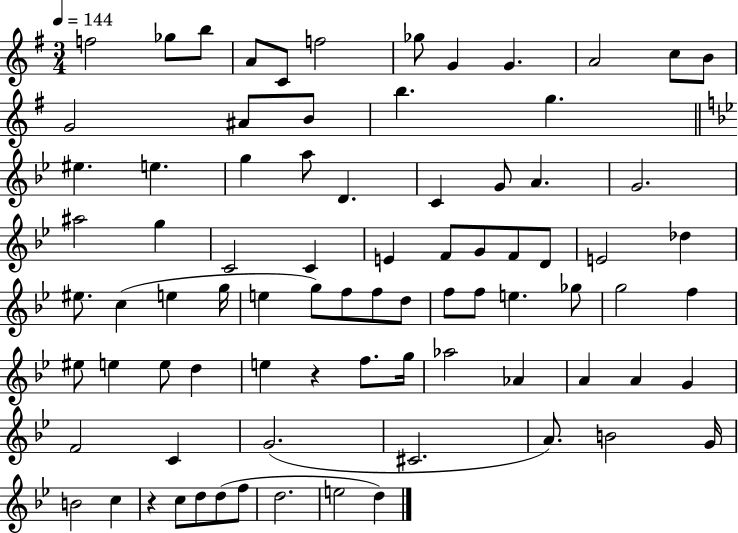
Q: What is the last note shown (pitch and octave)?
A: D5